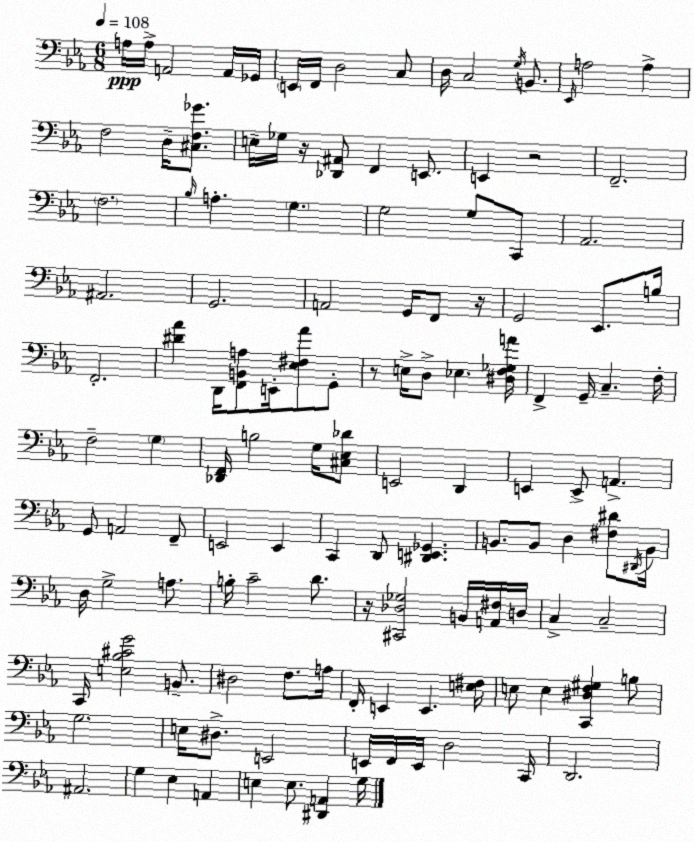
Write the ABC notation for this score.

X:1
T:
M:6/8
L:1/8
Q:1/4=108
K:Eb clef=bass
!ppp!=A,/2 !accent!=A,/2 =A,,4 =A,,/2 _G,,/2 | =E,,/2 F,,/2 D,4 C, | D,/2 C,4 {/G,/2} =B,,3/2 | {E,,/2} =A,4 !accent!=A,2 |
F,4 !tenuto!D,/2 [^C,F,_G]3/2 | !tenuto!=E,/2 _G,/2 z/2 [_D,,^A,,] F,,2 =E,,3/2 | =E,,2 z4 | !tenuto!F,,6 |
F,6 | {B,/2} .=A,3 G,3 | G,4 G, C,, | A,,6 |
^A,,6 | G,,6 | =A,,4 G,,/2 F,, z/2 | G,,4 E,,3/2 =B,/2 |
.F,,6 | [^DA]2 =D,,/2 [F,,=B,,=A,] .=E,,/2 [_E,^F,_A] .G,, | z !accent!=E,/2 !accent!D, _E,3 [^D,F,_G,=A]/2 | !accent!F,,2 !tenuto!G,,/2 !tenuto!C,3 .F,/2 |
!tenuto!F,4 G,2 | [_D,,F,,]/2 =B,4 G,/2 [^C,E,_D] | =E,,4 D,,2 | =E,,2 !accent!=E,, !accent!=A,,3 |
G,, =A,,4 !tenuto!F,, | =E,,4 =E,,2 | C,,2 D,, [^D,,=E,,_G,,]3 | =B,,3/2 =B,, D,2 [^F,^D] {/^D,,/2} =B,,/2 |
D,/2 !accent!G,4 =A,3/2 | .=B,/2 !tenuto!C4 D3/2 | z/2 [^C,,_D,_G,]4 =B,,/2 [=A,,^F,]/2 =D,/2 | !accent!C,2 !tenuto!C,4 |
C,,/2 [=E,B,^CG]4 !tenuto!=B,,3/2 | ^D,4 F,3/2 =A,/2 | .F,,/2 =E,,2 =E,,3 [=E,^F,]/2 | =E, =E,2 [C,,^D,F,^G,]2 =B, |
G,6 | =E,/2 !accent!^D,3/2 =E,,4 | =E,,/2 F,,/2 =E,,/2 D,4 C,,/2 | D,,6 |
^A,,6 | G,2 E,2 =A,,2 | =E,2 =E,3/2 [^D,,=A,,]2 G,/2 |]